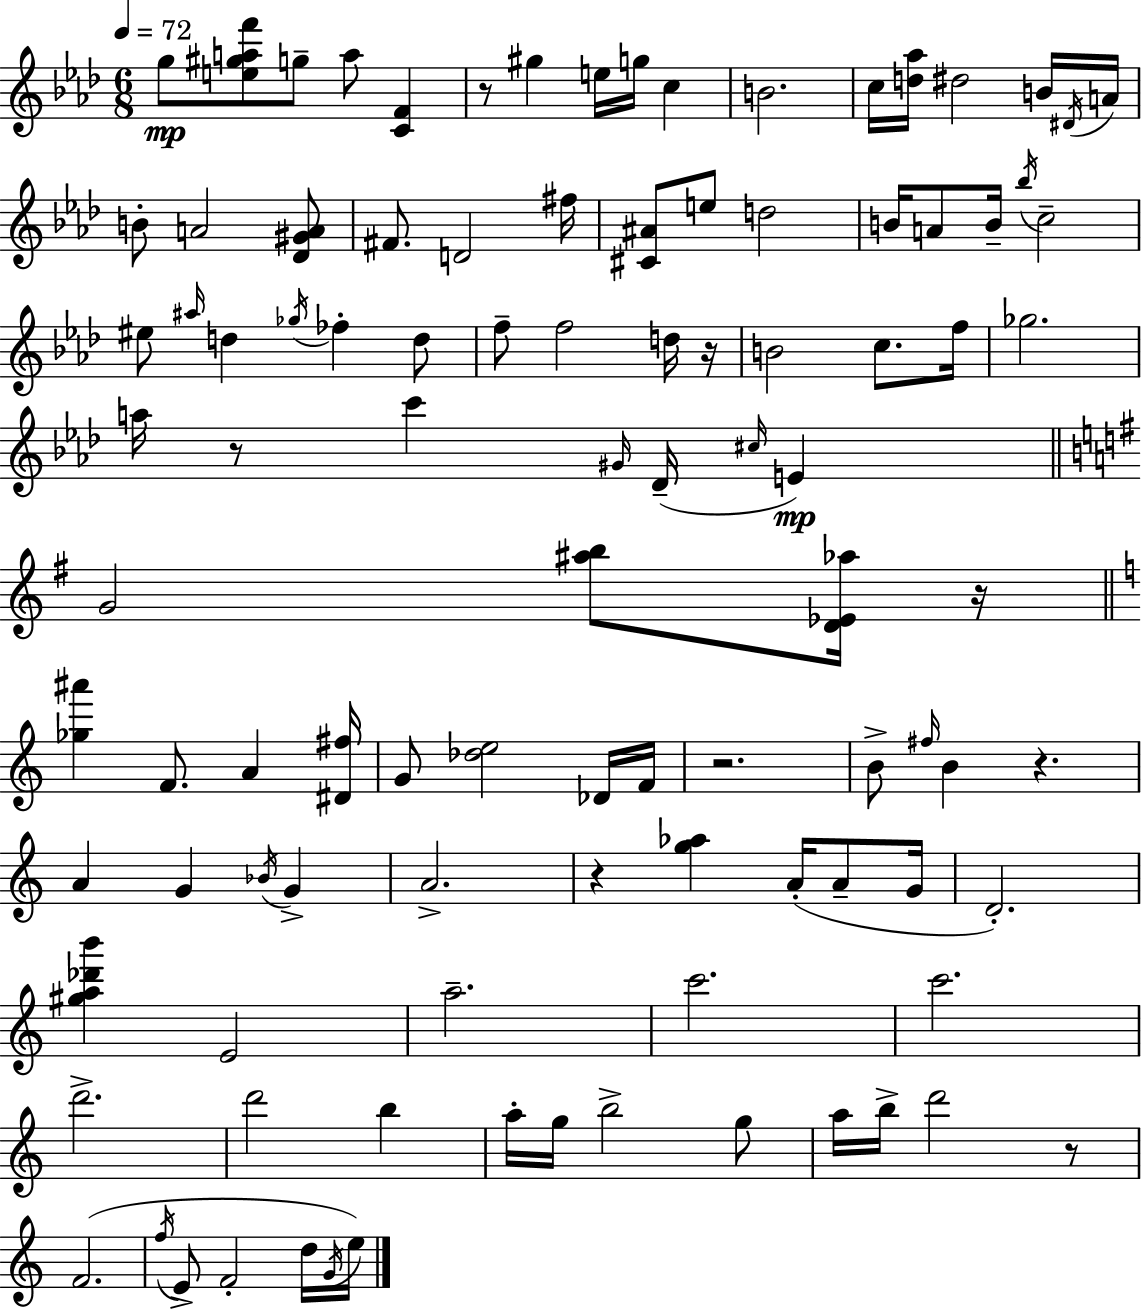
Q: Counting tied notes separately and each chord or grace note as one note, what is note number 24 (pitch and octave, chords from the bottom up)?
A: E5